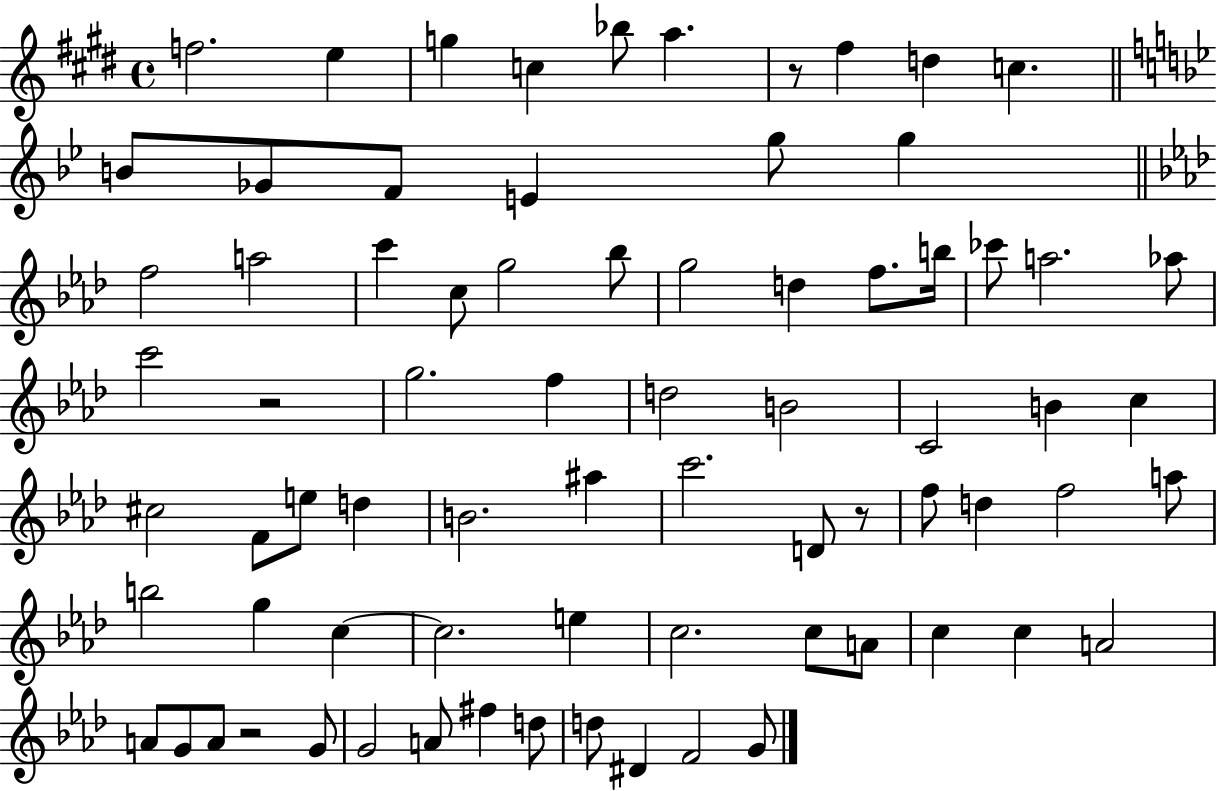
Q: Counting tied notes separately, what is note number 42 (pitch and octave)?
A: A#5